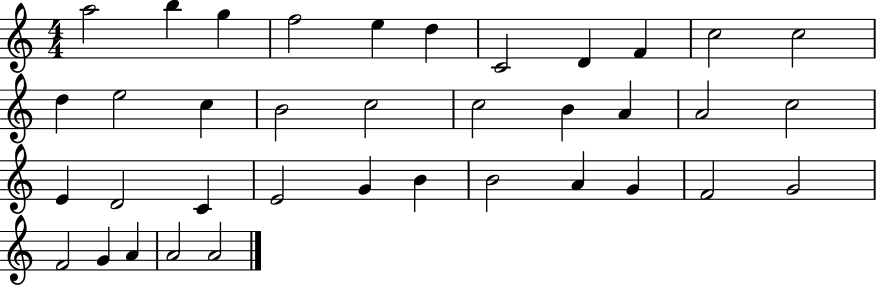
{
  \clef treble
  \numericTimeSignature
  \time 4/4
  \key c \major
  a''2 b''4 g''4 | f''2 e''4 d''4 | c'2 d'4 f'4 | c''2 c''2 | \break d''4 e''2 c''4 | b'2 c''2 | c''2 b'4 a'4 | a'2 c''2 | \break e'4 d'2 c'4 | e'2 g'4 b'4 | b'2 a'4 g'4 | f'2 g'2 | \break f'2 g'4 a'4 | a'2 a'2 | \bar "|."
}